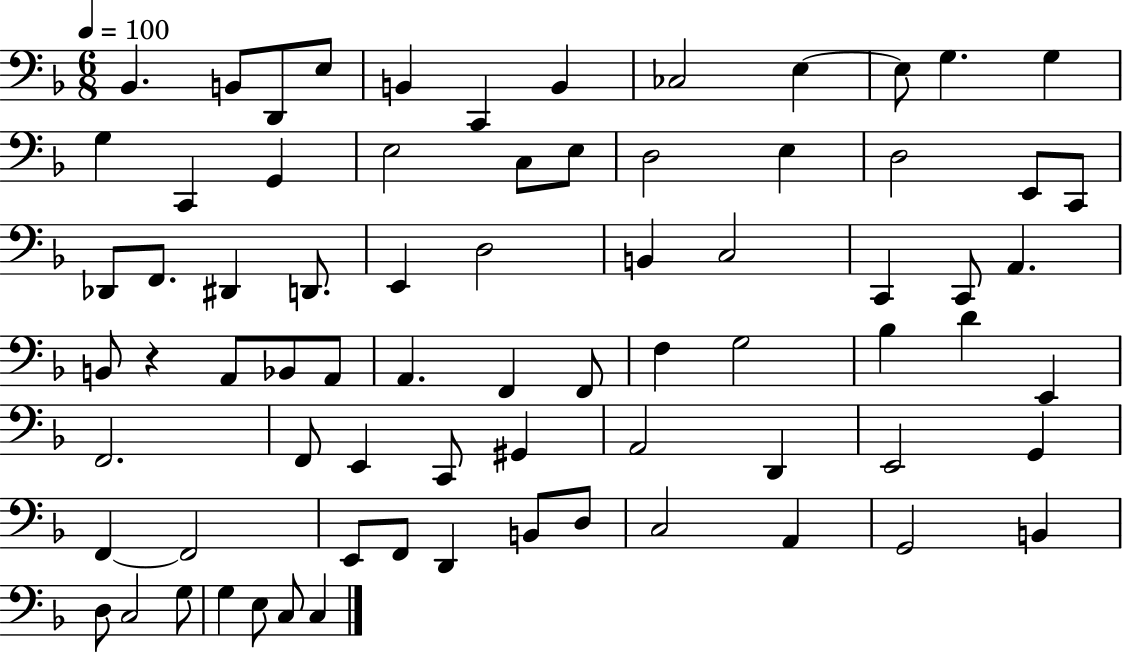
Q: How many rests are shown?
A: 1